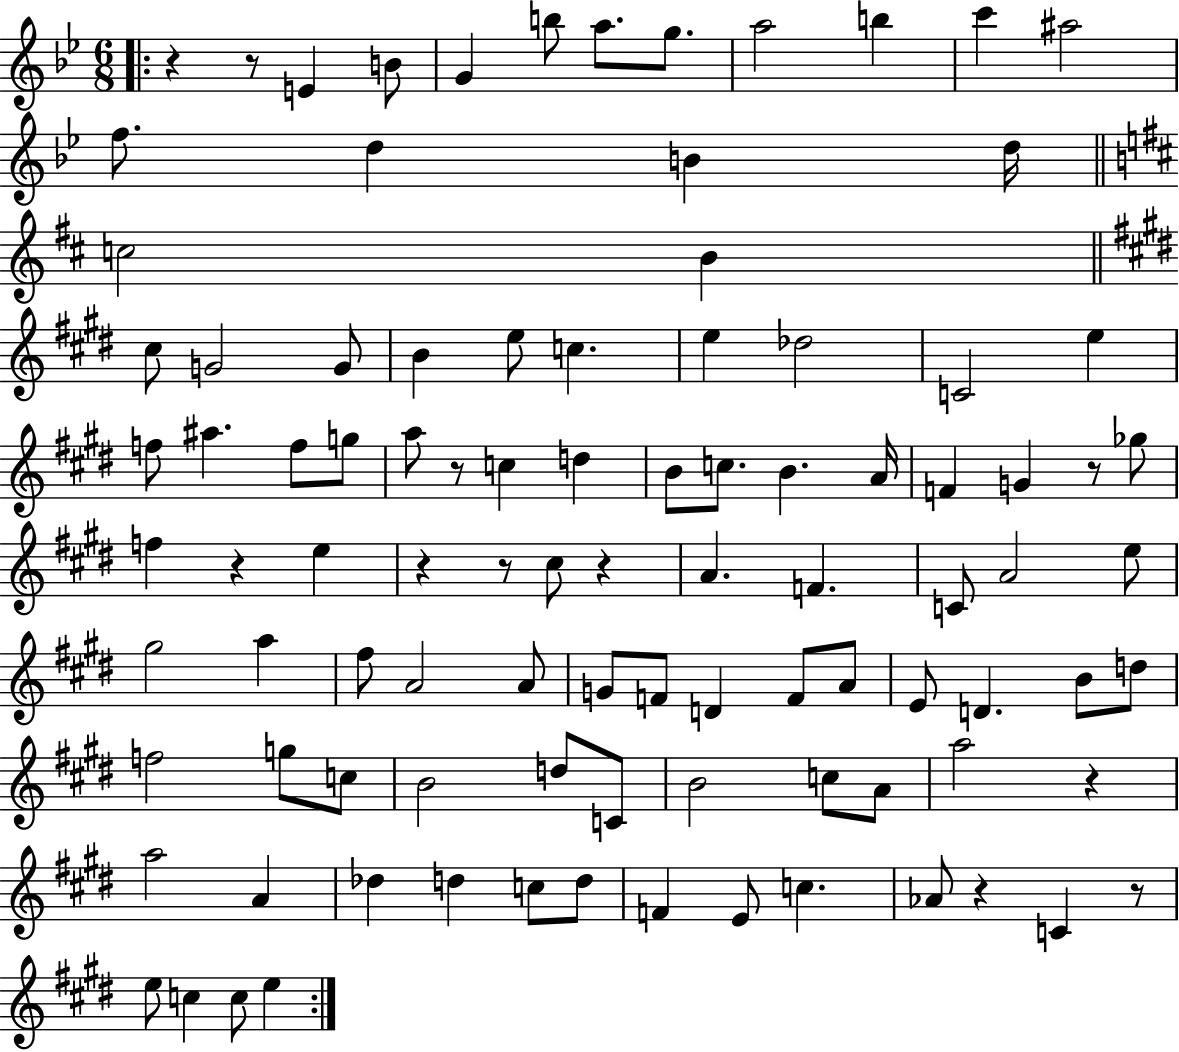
R/q R/e E4/q B4/e G4/q B5/e A5/e. G5/e. A5/h B5/q C6/q A#5/h F5/e. D5/q B4/q D5/s C5/h B4/q C#5/e G4/h G4/e B4/q E5/e C5/q. E5/q Db5/h C4/h E5/q F5/e A#5/q. F5/e G5/e A5/e R/e C5/q D5/q B4/e C5/e. B4/q. A4/s F4/q G4/q R/e Gb5/e F5/q R/q E5/q R/q R/e C#5/e R/q A4/q. F4/q. C4/e A4/h E5/e G#5/h A5/q F#5/e A4/h A4/e G4/e F4/e D4/q F4/e A4/e E4/e D4/q. B4/e D5/e F5/h G5/e C5/e B4/h D5/e C4/e B4/h C5/e A4/e A5/h R/q A5/h A4/q Db5/q D5/q C5/e D5/e F4/q E4/e C5/q. Ab4/e R/q C4/q R/e E5/e C5/q C5/e E5/q